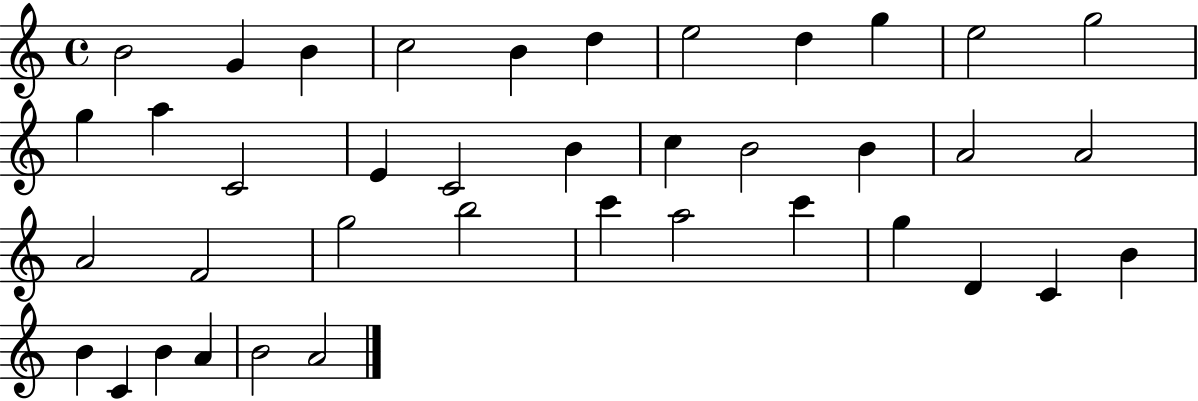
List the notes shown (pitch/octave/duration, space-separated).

B4/h G4/q B4/q C5/h B4/q D5/q E5/h D5/q G5/q E5/h G5/h G5/q A5/q C4/h E4/q C4/h B4/q C5/q B4/h B4/q A4/h A4/h A4/h F4/h G5/h B5/h C6/q A5/h C6/q G5/q D4/q C4/q B4/q B4/q C4/q B4/q A4/q B4/h A4/h